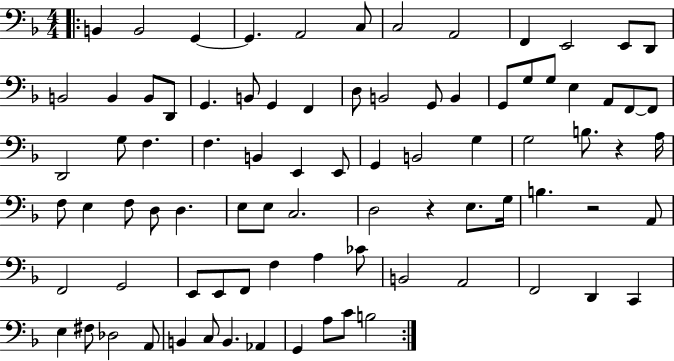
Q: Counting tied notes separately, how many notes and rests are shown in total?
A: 85